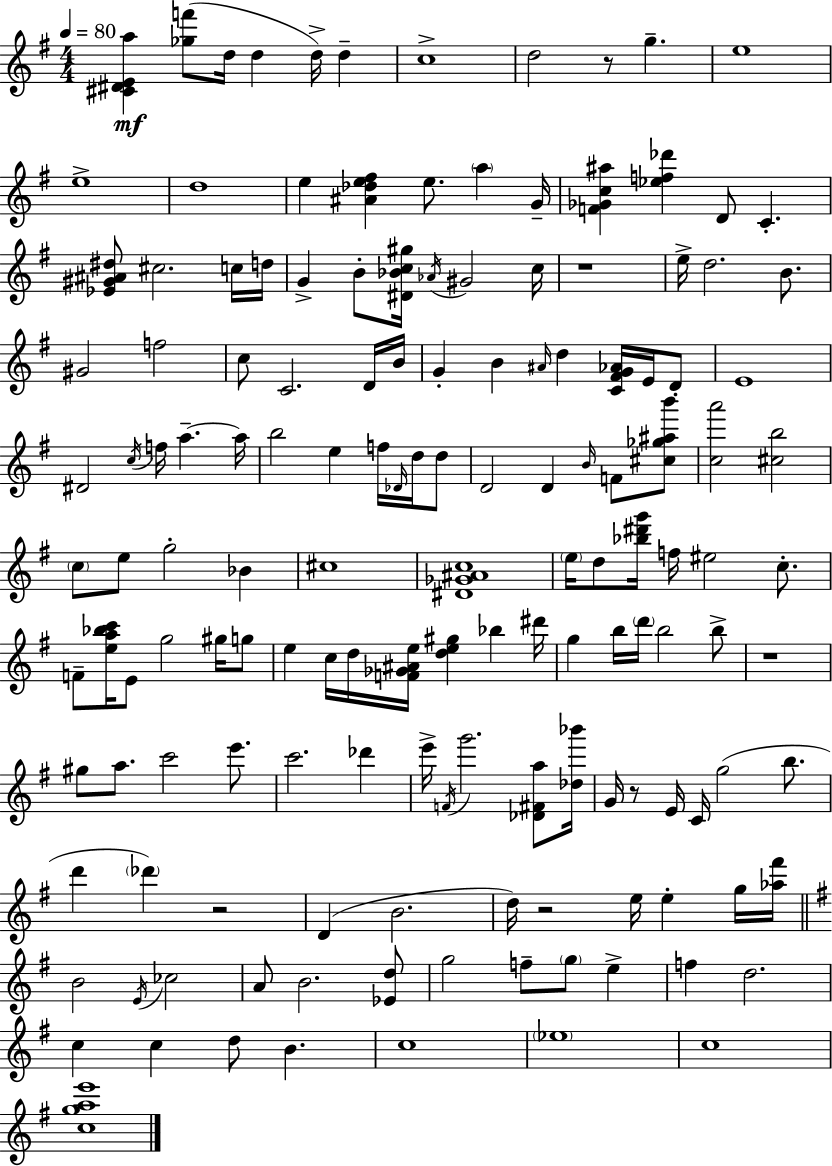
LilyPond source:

{
  \clef treble
  \numericTimeSignature
  \time 4/4
  \key g \major
  \tempo 4 = 80
  <cis' dis' e' a''>4\mf <ges'' f'''>8( d''16 d''4 d''16->) d''4-- | c''1-> | d''2 r8 g''4.-- | e''1 | \break e''1-> | d''1 | e''4 <ais' des'' e'' fis''>4 e''8. \parenthesize a''4 g'16-- | <f' ges' c'' ais''>4 <ees'' f'' des'''>4 d'8 c'4.-. | \break <ees' gis' ais' dis''>8 cis''2. c''16 d''16 | g'4-> b'8-. <dis' bes' c'' gis''>16 \acciaccatura { aes'16 } gis'2 c''16 | r1 | e''16-> d''2. b'8. | \break gis'2 f''2 | c''8 c'2. d'16 b'16 | g'4-. b'4 \grace { ais'16 } d''4 <c' fis' g' aes'>16 e'16 d'8-. | e'1 | \break dis'2 \acciaccatura { c''16 } f''16 a''4.--~ a''16 | b''2 e''4 f''16 \grace { des'16 } d''16 d''8 | d'2 d'4 \grace { b'16 } f'8 <cis'' ges'' ais'' b'''>8 | <c'' a'''>2 <cis'' b''>2 | \break \parenthesize c''8 e''8 g''2-. bes'4 | cis''1 | <dis' ges' ais' c''>1 | \parenthesize e''16 d''8 <bes'' dis''' g'''>16 f''16 eis''2 c''8.-. | \break f'8-- <e'' a'' bes'' c'''>16 e'8 g''2 gis''16 g''8 | e''4 c''16 d''16 <f' ges' ais' e''>16 <d'' e'' gis''>4 bes''4 dis'''16 | g''4 b''16 \parenthesize d'''16 b''2 b''8-> | r1 | \break gis''8 a''8. c'''2 e'''8. | c'''2. des'''4 | e'''16-> \acciaccatura { f'16 } g'''2. <des' fis' a''>8 <des'' bes'''>16 | g'16 r8 e'16 c'16 g''2( b''8. | \break d'''4 \parenthesize des'''4) r2 | d'4( b'2. | d''16) r2 e''16 e''4-. g''16 <aes'' fis'''>16 | \bar "||" \break \key e \minor b'2 \acciaccatura { e'16 } ces''2 | a'8 b'2. <ees' d''>8 | g''2 f''8-- \parenthesize g''8 e''4-> | f''4 d''2. | \break c''4 c''4 d''8 b'4. | c''1 | \parenthesize ees''1 | c''1 | \break <c'' g'' a'' e'''>1 | \bar "|."
}